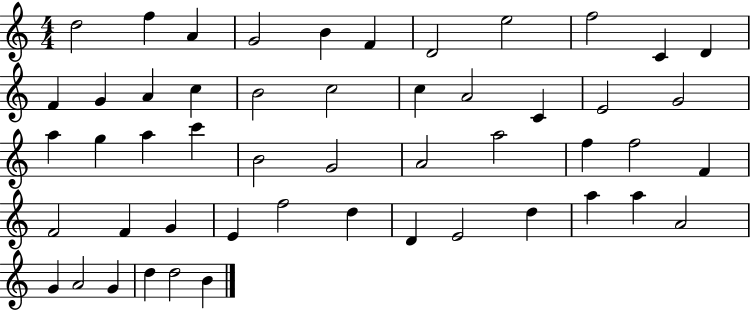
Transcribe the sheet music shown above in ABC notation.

X:1
T:
M:4/4
L:1/8
K:C
d4 f2 A2 | G4 B2 F2 | D4 e4 | f4 C2 D2 |
F2 G2 A2 c2 | B4 c4 | c2 A4 C2 | E4 G4 |
a2 g2 a2 c'2 | B4 G4 | A4 a4 | f2 f4 F2 |
F4 F2 G2 | E2 f4 d2 | D2 E4 d2 | a2 a2 A4 |
G2 A4 G2 | d2 d4 B2 |]